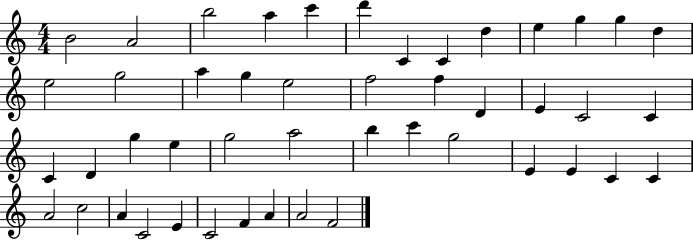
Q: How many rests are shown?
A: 0